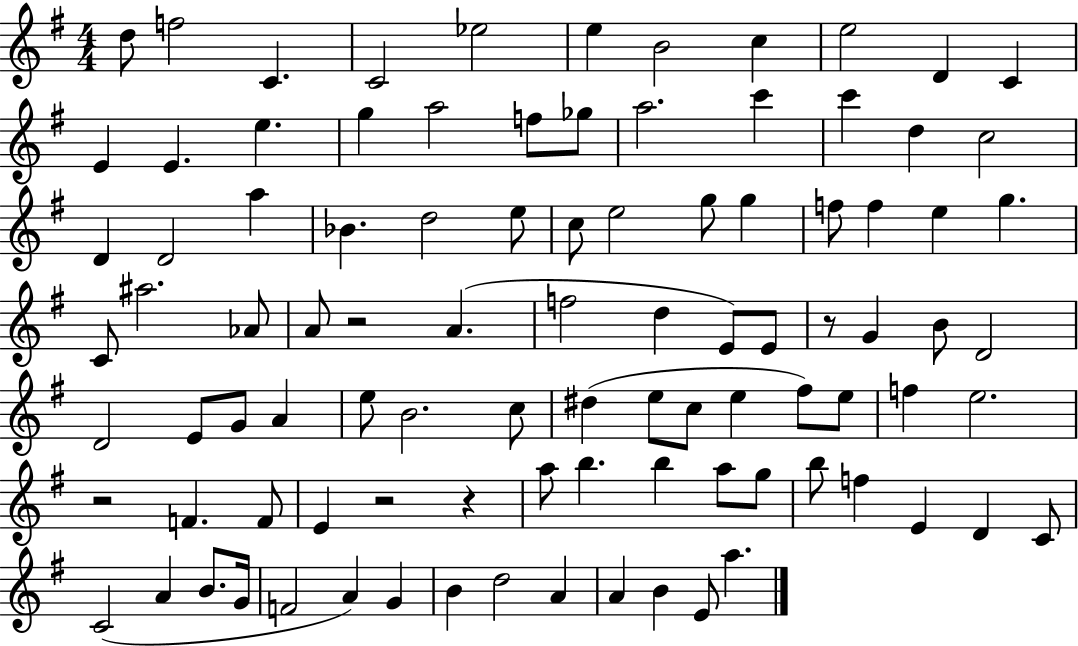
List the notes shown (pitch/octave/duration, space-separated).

D5/e F5/h C4/q. C4/h Eb5/h E5/q B4/h C5/q E5/h D4/q C4/q E4/q E4/q. E5/q. G5/q A5/h F5/e Gb5/e A5/h. C6/q C6/q D5/q C5/h D4/q D4/h A5/q Bb4/q. D5/h E5/e C5/e E5/h G5/e G5/q F5/e F5/q E5/q G5/q. C4/e A#5/h. Ab4/e A4/e R/h A4/q. F5/h D5/q E4/e E4/e R/e G4/q B4/e D4/h D4/h E4/e G4/e A4/q E5/e B4/h. C5/e D#5/q E5/e C5/e E5/q F#5/e E5/e F5/q E5/h. R/h F4/q. F4/e E4/q R/h R/q A5/e B5/q. B5/q A5/e G5/e B5/e F5/q E4/q D4/q C4/e C4/h A4/q B4/e. G4/s F4/h A4/q G4/q B4/q D5/h A4/q A4/q B4/q E4/e A5/q.